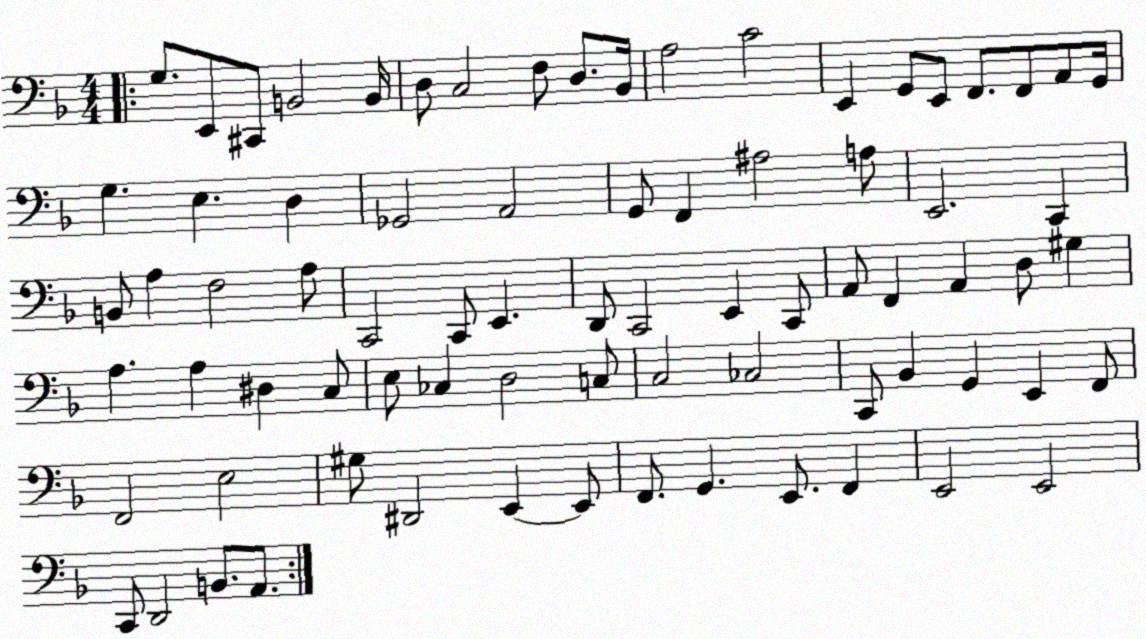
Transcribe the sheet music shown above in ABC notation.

X:1
T:
M:4/4
L:1/8
K:F clef=bass
|: G,3/2 E,, ^C,, =B,,4 =B,,/2 | D, C,4 F, D,3/2 B,,/2 | A,4 C4 | E,,2 G,, E,, F,,3/2 F,, A,, G,,/2 |
G,3 E,3 D,2 | _G,,4 A,,4 | G,, F,,2 ^A,4 =A, | E,,6 C,,2 |
=B,, A,2 F,4 A, | C,,4 C,, E,,3 | D,, C,,4 E,,2 C,, | A,, F,,2 A,,2 D, ^G,2 |
A,3 A,2 ^D,2 C, | E, _C,2 D,4 =C, | C,4 _C,4 | C,, B,,2 G,,2 E,,2 F,, |
F,,4 E,4 | ^G, ^D,,4 E,,2- E,, | F,,3/2 G,,3 E,,3/2 F,,2 | E,,4 E,,4 |
C,, D,,4 =B,,3/2 A,,3/2 :|